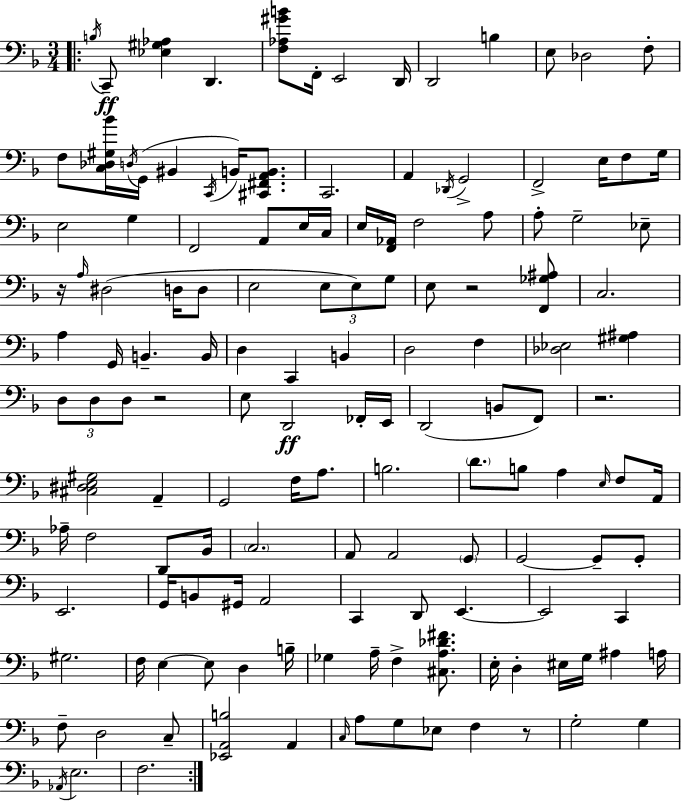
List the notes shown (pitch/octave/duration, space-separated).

{B3/s} C2/e [Eb3,G#3,Ab3]/q D2/q. [F3,Ab3,G#4,B4]/e F2/s E2/h D2/s D2/h B3/q E3/e Db3/h F3/e F3/e [C3,Db3,G#3,Bb4]/s {D3/s} G2/s B#2/q {C2/s} B2/s [C#2,F#2,A2,B2]/e. C2/h. A2/q {Db2/s} G2/h F2/h E3/s F3/e G3/s E3/h G3/q F2/h A2/e E3/s C3/s E3/s [F2,Ab2]/s F3/h A3/e A3/e G3/h Eb3/e R/s {A3/s} D#3/h D3/s D3/e E3/h 3(E3/e E3/e G3/e) E3/e R/h [F2,Gb3,A#3]/e C3/h. A3/q G2/s B2/q. B2/s D3/q C2/q B2/q D3/h F3/q [Db3,Eb3]/h [G#3,A#3]/q 3(D3/e D3/e D3/e) R/h E3/e D2/h Fb2/s E2/s D2/h B2/e F2/e R/h. [C#3,D#3,E3,G#3]/h A2/q G2/h F3/s A3/e. B3/h. D4/e. B3/e A3/q {E3/s} F3/e A2/s Ab3/s F3/h D2/e Bb2/s C3/h. A2/e A2/h G2/e G2/h G2/e G2/e E2/h. G2/s B2/e G#2/s A2/h C2/q D2/e E2/q. E2/h C2/q G#3/h. F3/s E3/q E3/e D3/q B3/s Gb3/q A3/s F3/q [C#3,A3,Db4,F#4]/e. E3/s D3/q E#3/s G3/s A#3/q A3/s F3/e D3/h C3/e [Eb2,A2,B3]/h A2/q {C3/s} A3/e G3/e Eb3/e F3/q R/e G3/h G3/q {Ab2/s} E3/h. F3/h.